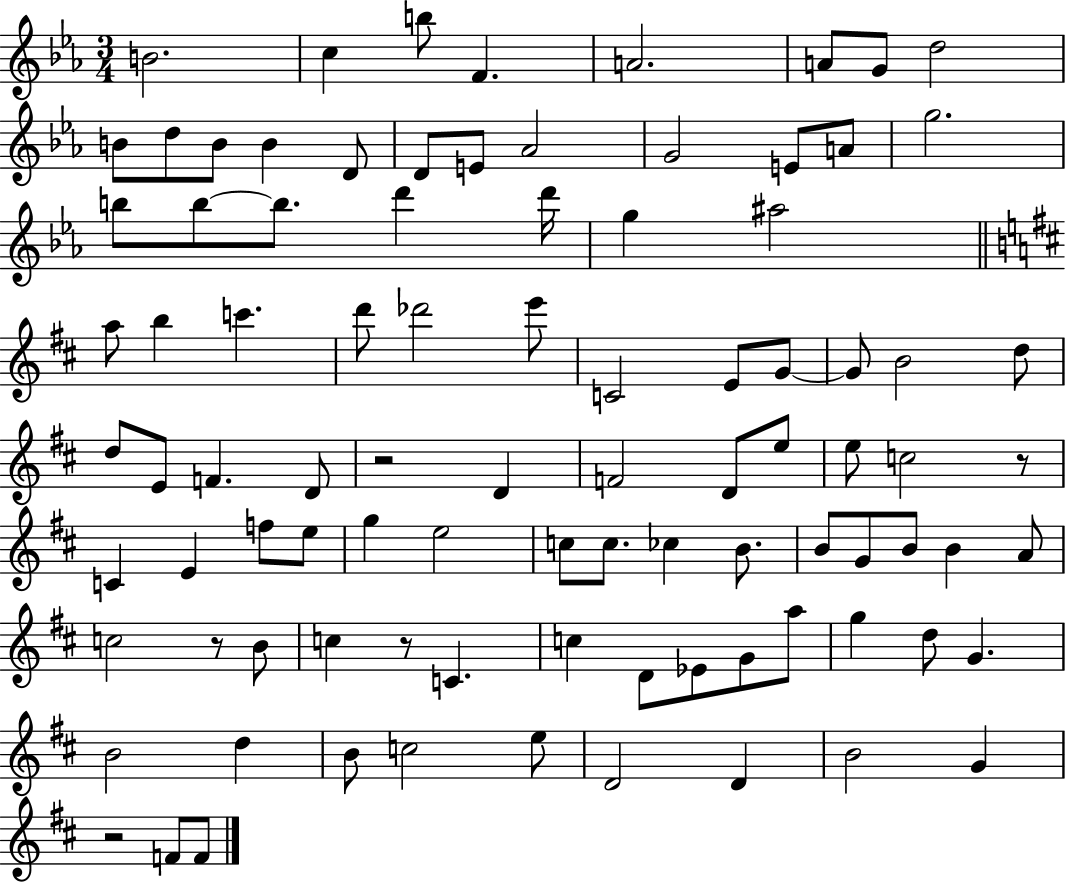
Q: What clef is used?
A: treble